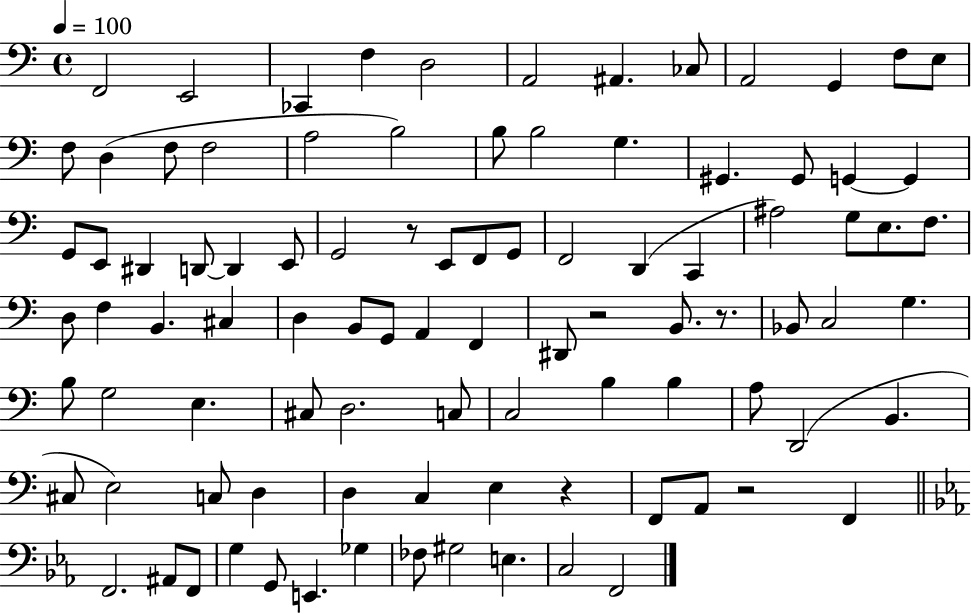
F2/h E2/h Cb2/q F3/q D3/h A2/h A#2/q. Cb3/e A2/h G2/q F3/e E3/e F3/e D3/q F3/e F3/h A3/h B3/h B3/e B3/h G3/q. G#2/q. G#2/e G2/q G2/q G2/e E2/e D#2/q D2/e D2/q E2/e G2/h R/e E2/e F2/e G2/e F2/h D2/q C2/q A#3/h G3/e E3/e. F3/e. D3/e F3/q B2/q. C#3/q D3/q B2/e G2/e A2/q F2/q D#2/e R/h B2/e. R/e. Bb2/e C3/h G3/q. B3/e G3/h E3/q. C#3/e D3/h. C3/e C3/h B3/q B3/q A3/e D2/h B2/q. C#3/e E3/h C3/e D3/q D3/q C3/q E3/q R/q F2/e A2/e R/h F2/q F2/h. A#2/e F2/e G3/q G2/e E2/q. Gb3/q Fb3/e G#3/h E3/q. C3/h F2/h